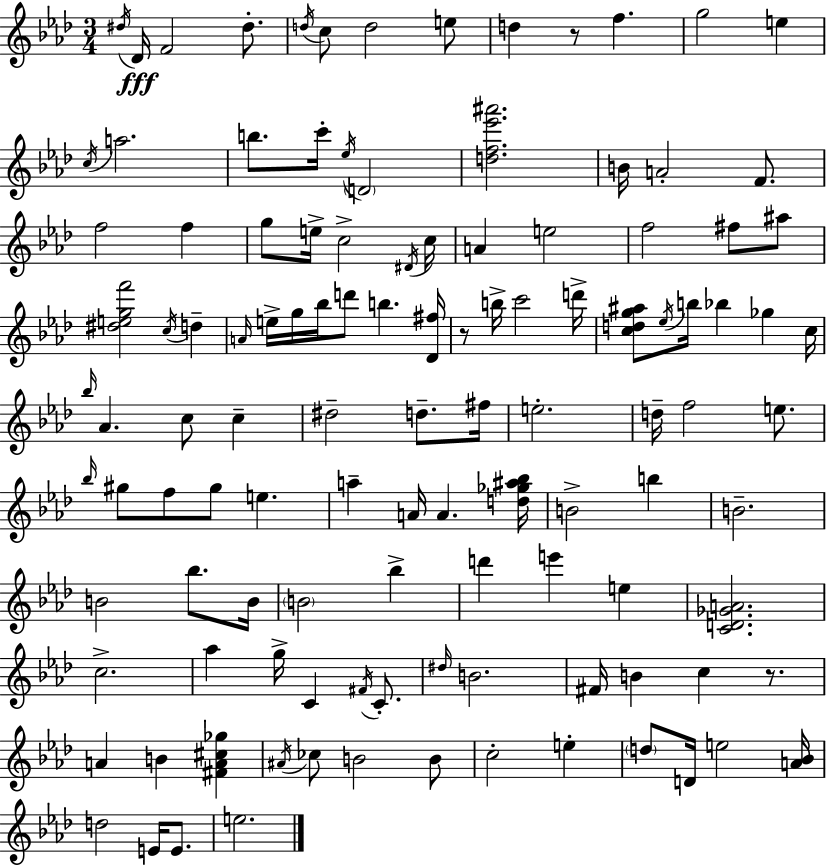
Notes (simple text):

{D#5/s} Db4/s F4/h D#5/e. {D5/s} C5/e D5/h E5/e D5/q R/e F5/q. G5/h E5/q {C5/s} A5/h. B5/e. C6/s {Eb5/s} D4/h [D5,F5,Eb6,A#6]/h. B4/s A4/h F4/e. F5/h F5/q G5/e E5/s C5/h {D#4/s} C5/s A4/q E5/h F5/h F#5/e A#5/e [D#5,E5,G5,F6]/h {C5/s} D5/q {A4/s} E5/s G5/s Bb5/s D6/e B5/q. [Db4,F#5]/s R/e B5/s C6/h D6/s [C5,D5,G5,A#5]/e {Eb5/s} B5/s Bb5/q Gb5/q C5/s {Bb5/s} Ab4/q. C5/e C5/q D#5/h D5/e. F#5/s E5/h. D5/s F5/h E5/e. {Bb5/s} G#5/e F5/e G#5/e E5/q. A5/q A4/s A4/q. [D5,Gb5,A#5,Bb5]/s B4/h B5/q B4/h. B4/h Bb5/e. B4/s B4/h Bb5/q D6/q E6/q E5/q [C4,D4,Gb4,A4]/h. C5/h. Ab5/q G5/s C4/q {F#4/s} C4/e. {D#5/s} B4/h. F#4/s B4/q C5/q R/e. A4/q B4/q [F#4,A4,C#5,Gb5]/q {A#4/s} Cb5/e B4/h B4/e C5/h E5/q D5/e D4/s E5/h [A4,Bb4]/s D5/h E4/s E4/e. E5/h.